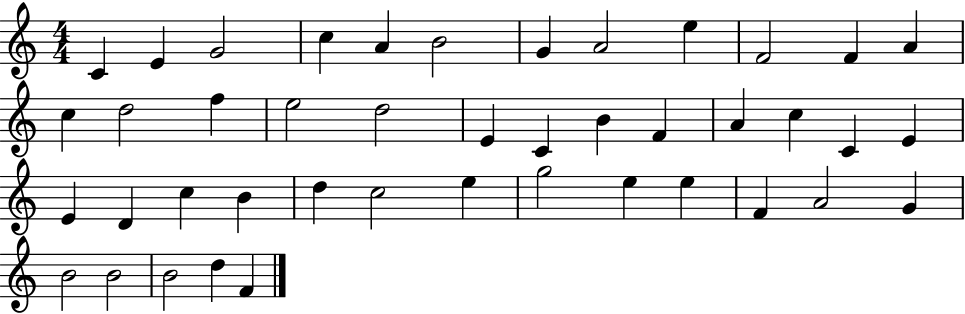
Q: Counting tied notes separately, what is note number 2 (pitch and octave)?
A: E4